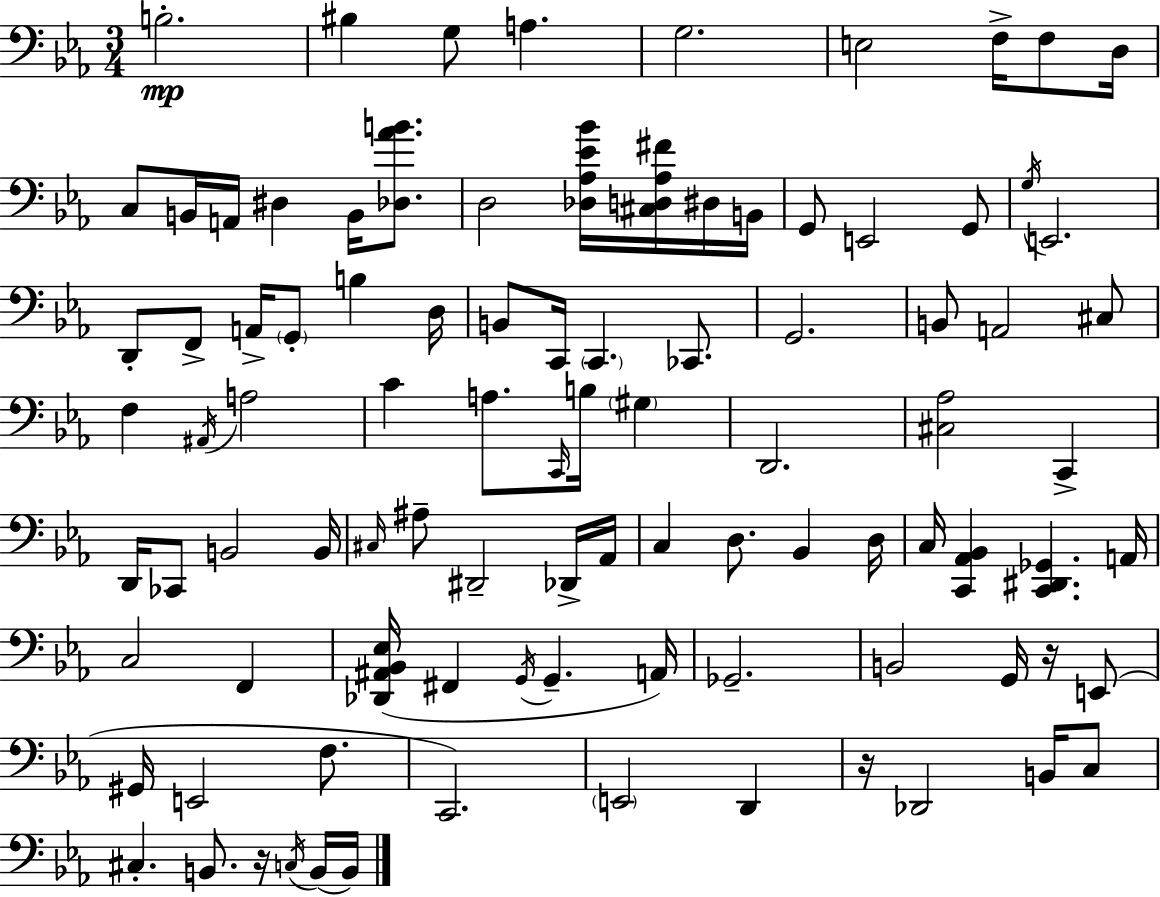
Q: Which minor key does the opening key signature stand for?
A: C minor